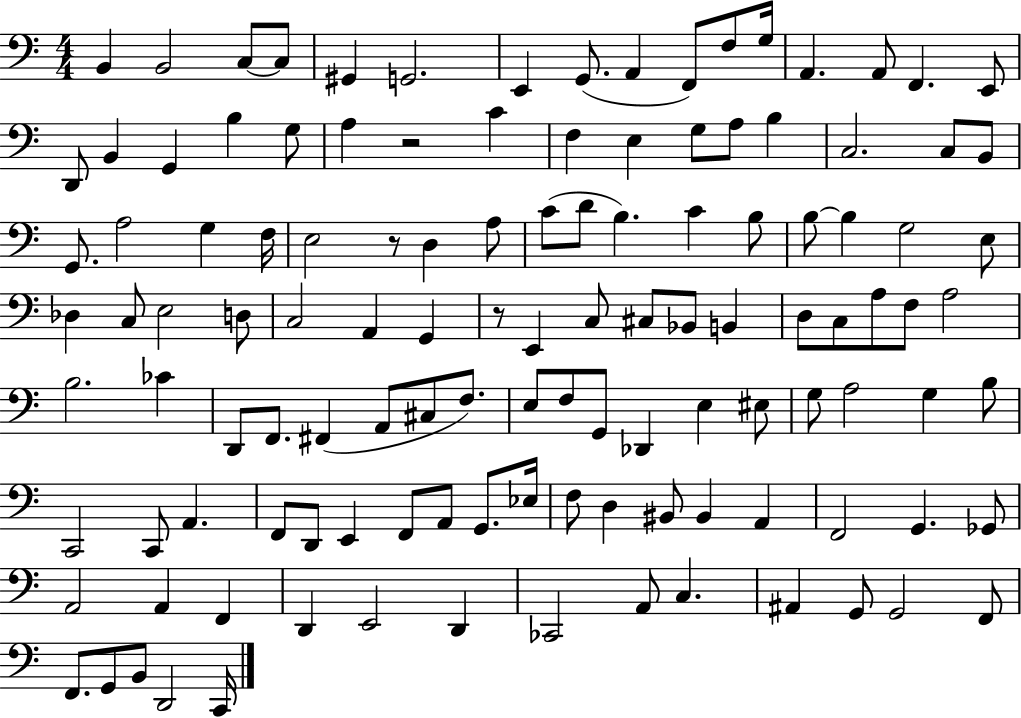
X:1
T:
M:4/4
L:1/8
K:C clef=bass
B,,2 B,,4 C,- C, | ^G,,2 =G,,6 | E,,2 (G,,3/2 A,,2 F,,) F, G,/2 | A,,3 A,, F,,3 E,, |
D,, B,,2 G,,2 B,2 G, | A,2 z4 C2 | F,2 E,2 G, A, B,2 | C,6 C, B,, |
G,,3/2 A,4 G,2 F,/2 | E,4 z D,2 A, | (C D B,3) C2 B, | B,- B,2 G,4 E, |
_D,2 C, E,4 =D, | C,4 A,,2 G,,2 | z E,,2 C, ^C, _B,, =B,,2 | D, C, A, F, A,4 |
B,6 _C2 | D,, F,,3/2 (^F,,2 A,, ^C, =F,3/2) | E, F, G,, _D,,2 E,2 ^E, | G, A,4 G,2 B, |
C,,4 C,, A,,3 | F,, D,, E,,2 F,, A,, G,,3/2 _E,/2 | F, D,2 ^B,, ^B,,2 A,,2 | F,,4 G,,3 _G,, |
A,,4 A,,2 F,,2 | D,,2 E,,4 D,,2 | _C,,4 A,, =C,3 | ^A,,2 G,, G,,4 F,, |
F,,3/2 G,, B,, D,,4 C,,/2 |]